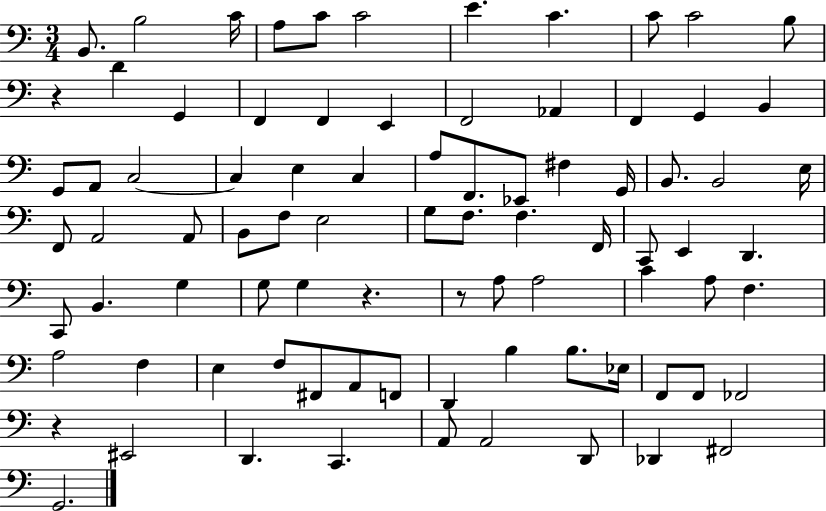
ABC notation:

X:1
T:
M:3/4
L:1/8
K:C clef=bass
B,,3/2 B,4 C/2 | A, C C4 | E3 C3 | C C4 B, |
z2 D2 G,,2 | F,,2 F,,2 E,,2 | F,,4 _A,,2 | F,,2 G,,2 B,,2 |
G,, A,, C,4- | C,2 E,2 C,2 | A, F,,3/2 _E,, ^F,2 G,,/2 | B,,3/2 B,,4 E,/2 |
F,, A,,4 A,, | B,, F, E,4 | G, F,3/2 F,3 F,,/2 | C,, E,,2 D,,3 |
C,, B,,3 G,2 | G, G,2 z3 | z A, A,4 | C2 A, F,3 |
A,4 F,2 | E,2 F, ^F,, A,, =F,, | D,,2 B,2 B,3/2 _E,/2 | F,, F,, _F,,4 |
z2 ^E,,4 | D,,3 C,,3 | A,, A,,4 D,, | _D,,2 ^F,,4 |
G,,6 |]